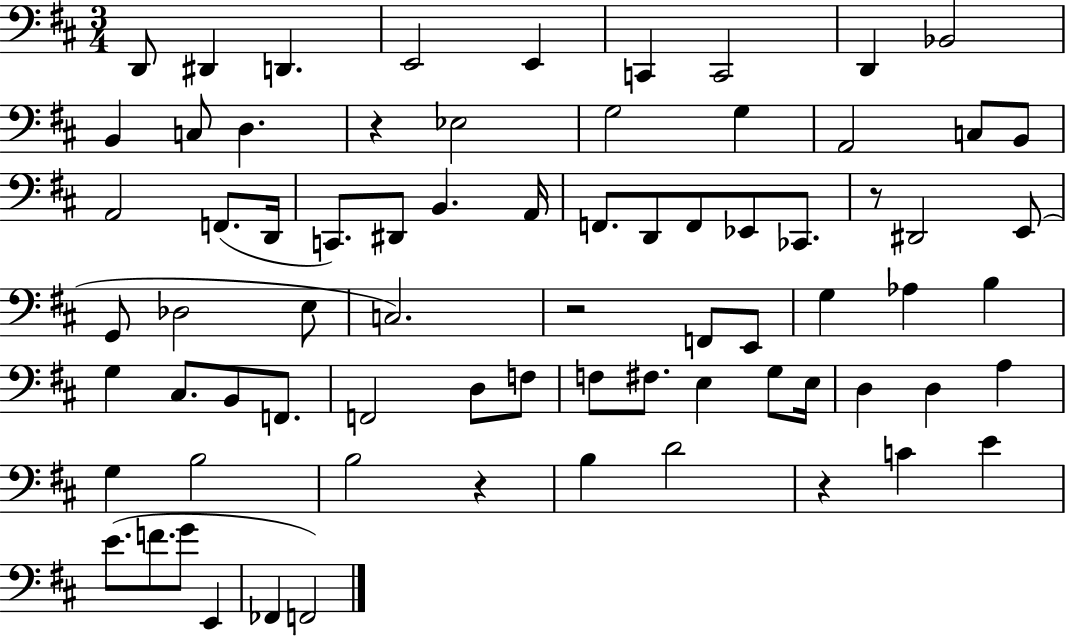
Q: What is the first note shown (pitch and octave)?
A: D2